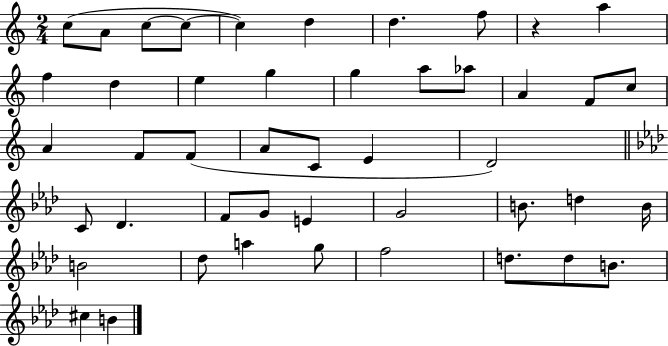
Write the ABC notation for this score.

X:1
T:
M:2/4
L:1/8
K:C
(c A c- c- | c2) d2 | d3 f | z2 a2 |
f2 d2 | e2 g2 | g2 a _a | A2 F c |
A2 F (F | A C E2 | D4) ||
K:Ab
C D3 | F G =E2 | G4 | =B3/2 =d2 =B/2 |
=B4 | d =a2 g | f4 | =d3/2 =d =B3/2 |
^c2 =B2 |]